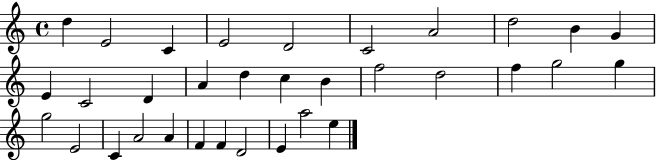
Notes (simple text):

D5/q E4/h C4/q E4/h D4/h C4/h A4/h D5/h B4/q G4/q E4/q C4/h D4/q A4/q D5/q C5/q B4/q F5/h D5/h F5/q G5/h G5/q G5/h E4/h C4/q A4/h A4/q F4/q F4/q D4/h E4/q A5/h E5/q